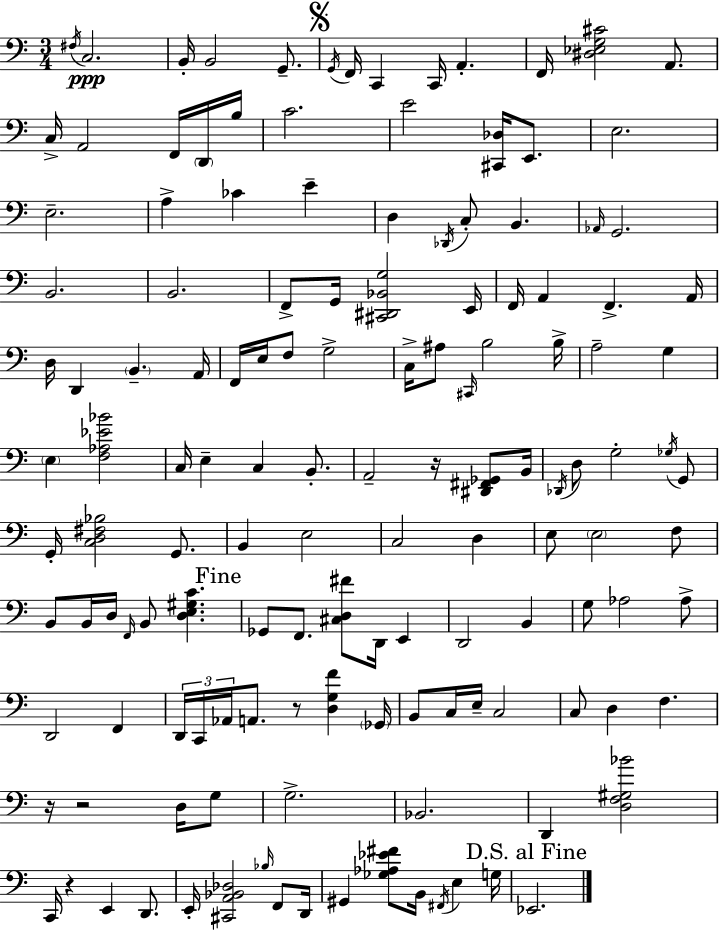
{F#3/s} C3/h. B2/s B2/h G2/e. {G2/s} F2/s C2/q C2/s A2/q. F2/s [D#3,Eb3,G3,C#4]/h A2/e. C3/s A2/h F2/s D2/s B3/s C4/h. E4/h [C#2,Db3]/s E2/e. E3/h. E3/h. A3/q Cb4/q E4/q D3/q {Db2/s} C3/e B2/q. {Ab2/s} G2/h. B2/h. B2/h. F2/e G2/s [C#2,D#2,Bb2,G3]/h E2/s F2/s A2/q F2/q. A2/s D3/s D2/q B2/q. A2/s F2/s E3/s F3/e G3/h C3/s A#3/e {C#2/s} B3/h B3/s A3/h G3/q E3/q [F3,Ab3,Eb4,Bb4]/h C3/s E3/q C3/q B2/e. A2/h R/s [D#2,F#2,Gb2]/e B2/s {Db2/s} D3/e G3/h {Gb3/s} G2/e G2/s [C3,D3,F#3,Bb3]/h G2/e. B2/q E3/h C3/h D3/q E3/e E3/h F3/e B2/e B2/s D3/s {F2/s} B2/e [D3,E3,G#3,C4]/q. Gb2/e F2/e. [C#3,D3,F#4]/e D2/s E2/q D2/h B2/q G3/e Ab3/h Ab3/e D2/h F2/q 3(D2/s C2/s Ab2/s) A2/e. R/e [D3,G3,F4]/q Gb2/s B2/e C3/s E3/s C3/h C3/e D3/q F3/q. R/s R/h D3/s G3/e G3/h. Bb2/h. D2/q [D3,F3,G#3,Bb4]/h C2/s R/q E2/q D2/e. E2/s [C#2,A2,Bb2,Db3]/h {Bb3/s} F2/e D2/s G#2/q [Gb3,Ab3,Eb4,F#4]/e B2/s {F#2/s} E3/q G3/s Eb2/h.